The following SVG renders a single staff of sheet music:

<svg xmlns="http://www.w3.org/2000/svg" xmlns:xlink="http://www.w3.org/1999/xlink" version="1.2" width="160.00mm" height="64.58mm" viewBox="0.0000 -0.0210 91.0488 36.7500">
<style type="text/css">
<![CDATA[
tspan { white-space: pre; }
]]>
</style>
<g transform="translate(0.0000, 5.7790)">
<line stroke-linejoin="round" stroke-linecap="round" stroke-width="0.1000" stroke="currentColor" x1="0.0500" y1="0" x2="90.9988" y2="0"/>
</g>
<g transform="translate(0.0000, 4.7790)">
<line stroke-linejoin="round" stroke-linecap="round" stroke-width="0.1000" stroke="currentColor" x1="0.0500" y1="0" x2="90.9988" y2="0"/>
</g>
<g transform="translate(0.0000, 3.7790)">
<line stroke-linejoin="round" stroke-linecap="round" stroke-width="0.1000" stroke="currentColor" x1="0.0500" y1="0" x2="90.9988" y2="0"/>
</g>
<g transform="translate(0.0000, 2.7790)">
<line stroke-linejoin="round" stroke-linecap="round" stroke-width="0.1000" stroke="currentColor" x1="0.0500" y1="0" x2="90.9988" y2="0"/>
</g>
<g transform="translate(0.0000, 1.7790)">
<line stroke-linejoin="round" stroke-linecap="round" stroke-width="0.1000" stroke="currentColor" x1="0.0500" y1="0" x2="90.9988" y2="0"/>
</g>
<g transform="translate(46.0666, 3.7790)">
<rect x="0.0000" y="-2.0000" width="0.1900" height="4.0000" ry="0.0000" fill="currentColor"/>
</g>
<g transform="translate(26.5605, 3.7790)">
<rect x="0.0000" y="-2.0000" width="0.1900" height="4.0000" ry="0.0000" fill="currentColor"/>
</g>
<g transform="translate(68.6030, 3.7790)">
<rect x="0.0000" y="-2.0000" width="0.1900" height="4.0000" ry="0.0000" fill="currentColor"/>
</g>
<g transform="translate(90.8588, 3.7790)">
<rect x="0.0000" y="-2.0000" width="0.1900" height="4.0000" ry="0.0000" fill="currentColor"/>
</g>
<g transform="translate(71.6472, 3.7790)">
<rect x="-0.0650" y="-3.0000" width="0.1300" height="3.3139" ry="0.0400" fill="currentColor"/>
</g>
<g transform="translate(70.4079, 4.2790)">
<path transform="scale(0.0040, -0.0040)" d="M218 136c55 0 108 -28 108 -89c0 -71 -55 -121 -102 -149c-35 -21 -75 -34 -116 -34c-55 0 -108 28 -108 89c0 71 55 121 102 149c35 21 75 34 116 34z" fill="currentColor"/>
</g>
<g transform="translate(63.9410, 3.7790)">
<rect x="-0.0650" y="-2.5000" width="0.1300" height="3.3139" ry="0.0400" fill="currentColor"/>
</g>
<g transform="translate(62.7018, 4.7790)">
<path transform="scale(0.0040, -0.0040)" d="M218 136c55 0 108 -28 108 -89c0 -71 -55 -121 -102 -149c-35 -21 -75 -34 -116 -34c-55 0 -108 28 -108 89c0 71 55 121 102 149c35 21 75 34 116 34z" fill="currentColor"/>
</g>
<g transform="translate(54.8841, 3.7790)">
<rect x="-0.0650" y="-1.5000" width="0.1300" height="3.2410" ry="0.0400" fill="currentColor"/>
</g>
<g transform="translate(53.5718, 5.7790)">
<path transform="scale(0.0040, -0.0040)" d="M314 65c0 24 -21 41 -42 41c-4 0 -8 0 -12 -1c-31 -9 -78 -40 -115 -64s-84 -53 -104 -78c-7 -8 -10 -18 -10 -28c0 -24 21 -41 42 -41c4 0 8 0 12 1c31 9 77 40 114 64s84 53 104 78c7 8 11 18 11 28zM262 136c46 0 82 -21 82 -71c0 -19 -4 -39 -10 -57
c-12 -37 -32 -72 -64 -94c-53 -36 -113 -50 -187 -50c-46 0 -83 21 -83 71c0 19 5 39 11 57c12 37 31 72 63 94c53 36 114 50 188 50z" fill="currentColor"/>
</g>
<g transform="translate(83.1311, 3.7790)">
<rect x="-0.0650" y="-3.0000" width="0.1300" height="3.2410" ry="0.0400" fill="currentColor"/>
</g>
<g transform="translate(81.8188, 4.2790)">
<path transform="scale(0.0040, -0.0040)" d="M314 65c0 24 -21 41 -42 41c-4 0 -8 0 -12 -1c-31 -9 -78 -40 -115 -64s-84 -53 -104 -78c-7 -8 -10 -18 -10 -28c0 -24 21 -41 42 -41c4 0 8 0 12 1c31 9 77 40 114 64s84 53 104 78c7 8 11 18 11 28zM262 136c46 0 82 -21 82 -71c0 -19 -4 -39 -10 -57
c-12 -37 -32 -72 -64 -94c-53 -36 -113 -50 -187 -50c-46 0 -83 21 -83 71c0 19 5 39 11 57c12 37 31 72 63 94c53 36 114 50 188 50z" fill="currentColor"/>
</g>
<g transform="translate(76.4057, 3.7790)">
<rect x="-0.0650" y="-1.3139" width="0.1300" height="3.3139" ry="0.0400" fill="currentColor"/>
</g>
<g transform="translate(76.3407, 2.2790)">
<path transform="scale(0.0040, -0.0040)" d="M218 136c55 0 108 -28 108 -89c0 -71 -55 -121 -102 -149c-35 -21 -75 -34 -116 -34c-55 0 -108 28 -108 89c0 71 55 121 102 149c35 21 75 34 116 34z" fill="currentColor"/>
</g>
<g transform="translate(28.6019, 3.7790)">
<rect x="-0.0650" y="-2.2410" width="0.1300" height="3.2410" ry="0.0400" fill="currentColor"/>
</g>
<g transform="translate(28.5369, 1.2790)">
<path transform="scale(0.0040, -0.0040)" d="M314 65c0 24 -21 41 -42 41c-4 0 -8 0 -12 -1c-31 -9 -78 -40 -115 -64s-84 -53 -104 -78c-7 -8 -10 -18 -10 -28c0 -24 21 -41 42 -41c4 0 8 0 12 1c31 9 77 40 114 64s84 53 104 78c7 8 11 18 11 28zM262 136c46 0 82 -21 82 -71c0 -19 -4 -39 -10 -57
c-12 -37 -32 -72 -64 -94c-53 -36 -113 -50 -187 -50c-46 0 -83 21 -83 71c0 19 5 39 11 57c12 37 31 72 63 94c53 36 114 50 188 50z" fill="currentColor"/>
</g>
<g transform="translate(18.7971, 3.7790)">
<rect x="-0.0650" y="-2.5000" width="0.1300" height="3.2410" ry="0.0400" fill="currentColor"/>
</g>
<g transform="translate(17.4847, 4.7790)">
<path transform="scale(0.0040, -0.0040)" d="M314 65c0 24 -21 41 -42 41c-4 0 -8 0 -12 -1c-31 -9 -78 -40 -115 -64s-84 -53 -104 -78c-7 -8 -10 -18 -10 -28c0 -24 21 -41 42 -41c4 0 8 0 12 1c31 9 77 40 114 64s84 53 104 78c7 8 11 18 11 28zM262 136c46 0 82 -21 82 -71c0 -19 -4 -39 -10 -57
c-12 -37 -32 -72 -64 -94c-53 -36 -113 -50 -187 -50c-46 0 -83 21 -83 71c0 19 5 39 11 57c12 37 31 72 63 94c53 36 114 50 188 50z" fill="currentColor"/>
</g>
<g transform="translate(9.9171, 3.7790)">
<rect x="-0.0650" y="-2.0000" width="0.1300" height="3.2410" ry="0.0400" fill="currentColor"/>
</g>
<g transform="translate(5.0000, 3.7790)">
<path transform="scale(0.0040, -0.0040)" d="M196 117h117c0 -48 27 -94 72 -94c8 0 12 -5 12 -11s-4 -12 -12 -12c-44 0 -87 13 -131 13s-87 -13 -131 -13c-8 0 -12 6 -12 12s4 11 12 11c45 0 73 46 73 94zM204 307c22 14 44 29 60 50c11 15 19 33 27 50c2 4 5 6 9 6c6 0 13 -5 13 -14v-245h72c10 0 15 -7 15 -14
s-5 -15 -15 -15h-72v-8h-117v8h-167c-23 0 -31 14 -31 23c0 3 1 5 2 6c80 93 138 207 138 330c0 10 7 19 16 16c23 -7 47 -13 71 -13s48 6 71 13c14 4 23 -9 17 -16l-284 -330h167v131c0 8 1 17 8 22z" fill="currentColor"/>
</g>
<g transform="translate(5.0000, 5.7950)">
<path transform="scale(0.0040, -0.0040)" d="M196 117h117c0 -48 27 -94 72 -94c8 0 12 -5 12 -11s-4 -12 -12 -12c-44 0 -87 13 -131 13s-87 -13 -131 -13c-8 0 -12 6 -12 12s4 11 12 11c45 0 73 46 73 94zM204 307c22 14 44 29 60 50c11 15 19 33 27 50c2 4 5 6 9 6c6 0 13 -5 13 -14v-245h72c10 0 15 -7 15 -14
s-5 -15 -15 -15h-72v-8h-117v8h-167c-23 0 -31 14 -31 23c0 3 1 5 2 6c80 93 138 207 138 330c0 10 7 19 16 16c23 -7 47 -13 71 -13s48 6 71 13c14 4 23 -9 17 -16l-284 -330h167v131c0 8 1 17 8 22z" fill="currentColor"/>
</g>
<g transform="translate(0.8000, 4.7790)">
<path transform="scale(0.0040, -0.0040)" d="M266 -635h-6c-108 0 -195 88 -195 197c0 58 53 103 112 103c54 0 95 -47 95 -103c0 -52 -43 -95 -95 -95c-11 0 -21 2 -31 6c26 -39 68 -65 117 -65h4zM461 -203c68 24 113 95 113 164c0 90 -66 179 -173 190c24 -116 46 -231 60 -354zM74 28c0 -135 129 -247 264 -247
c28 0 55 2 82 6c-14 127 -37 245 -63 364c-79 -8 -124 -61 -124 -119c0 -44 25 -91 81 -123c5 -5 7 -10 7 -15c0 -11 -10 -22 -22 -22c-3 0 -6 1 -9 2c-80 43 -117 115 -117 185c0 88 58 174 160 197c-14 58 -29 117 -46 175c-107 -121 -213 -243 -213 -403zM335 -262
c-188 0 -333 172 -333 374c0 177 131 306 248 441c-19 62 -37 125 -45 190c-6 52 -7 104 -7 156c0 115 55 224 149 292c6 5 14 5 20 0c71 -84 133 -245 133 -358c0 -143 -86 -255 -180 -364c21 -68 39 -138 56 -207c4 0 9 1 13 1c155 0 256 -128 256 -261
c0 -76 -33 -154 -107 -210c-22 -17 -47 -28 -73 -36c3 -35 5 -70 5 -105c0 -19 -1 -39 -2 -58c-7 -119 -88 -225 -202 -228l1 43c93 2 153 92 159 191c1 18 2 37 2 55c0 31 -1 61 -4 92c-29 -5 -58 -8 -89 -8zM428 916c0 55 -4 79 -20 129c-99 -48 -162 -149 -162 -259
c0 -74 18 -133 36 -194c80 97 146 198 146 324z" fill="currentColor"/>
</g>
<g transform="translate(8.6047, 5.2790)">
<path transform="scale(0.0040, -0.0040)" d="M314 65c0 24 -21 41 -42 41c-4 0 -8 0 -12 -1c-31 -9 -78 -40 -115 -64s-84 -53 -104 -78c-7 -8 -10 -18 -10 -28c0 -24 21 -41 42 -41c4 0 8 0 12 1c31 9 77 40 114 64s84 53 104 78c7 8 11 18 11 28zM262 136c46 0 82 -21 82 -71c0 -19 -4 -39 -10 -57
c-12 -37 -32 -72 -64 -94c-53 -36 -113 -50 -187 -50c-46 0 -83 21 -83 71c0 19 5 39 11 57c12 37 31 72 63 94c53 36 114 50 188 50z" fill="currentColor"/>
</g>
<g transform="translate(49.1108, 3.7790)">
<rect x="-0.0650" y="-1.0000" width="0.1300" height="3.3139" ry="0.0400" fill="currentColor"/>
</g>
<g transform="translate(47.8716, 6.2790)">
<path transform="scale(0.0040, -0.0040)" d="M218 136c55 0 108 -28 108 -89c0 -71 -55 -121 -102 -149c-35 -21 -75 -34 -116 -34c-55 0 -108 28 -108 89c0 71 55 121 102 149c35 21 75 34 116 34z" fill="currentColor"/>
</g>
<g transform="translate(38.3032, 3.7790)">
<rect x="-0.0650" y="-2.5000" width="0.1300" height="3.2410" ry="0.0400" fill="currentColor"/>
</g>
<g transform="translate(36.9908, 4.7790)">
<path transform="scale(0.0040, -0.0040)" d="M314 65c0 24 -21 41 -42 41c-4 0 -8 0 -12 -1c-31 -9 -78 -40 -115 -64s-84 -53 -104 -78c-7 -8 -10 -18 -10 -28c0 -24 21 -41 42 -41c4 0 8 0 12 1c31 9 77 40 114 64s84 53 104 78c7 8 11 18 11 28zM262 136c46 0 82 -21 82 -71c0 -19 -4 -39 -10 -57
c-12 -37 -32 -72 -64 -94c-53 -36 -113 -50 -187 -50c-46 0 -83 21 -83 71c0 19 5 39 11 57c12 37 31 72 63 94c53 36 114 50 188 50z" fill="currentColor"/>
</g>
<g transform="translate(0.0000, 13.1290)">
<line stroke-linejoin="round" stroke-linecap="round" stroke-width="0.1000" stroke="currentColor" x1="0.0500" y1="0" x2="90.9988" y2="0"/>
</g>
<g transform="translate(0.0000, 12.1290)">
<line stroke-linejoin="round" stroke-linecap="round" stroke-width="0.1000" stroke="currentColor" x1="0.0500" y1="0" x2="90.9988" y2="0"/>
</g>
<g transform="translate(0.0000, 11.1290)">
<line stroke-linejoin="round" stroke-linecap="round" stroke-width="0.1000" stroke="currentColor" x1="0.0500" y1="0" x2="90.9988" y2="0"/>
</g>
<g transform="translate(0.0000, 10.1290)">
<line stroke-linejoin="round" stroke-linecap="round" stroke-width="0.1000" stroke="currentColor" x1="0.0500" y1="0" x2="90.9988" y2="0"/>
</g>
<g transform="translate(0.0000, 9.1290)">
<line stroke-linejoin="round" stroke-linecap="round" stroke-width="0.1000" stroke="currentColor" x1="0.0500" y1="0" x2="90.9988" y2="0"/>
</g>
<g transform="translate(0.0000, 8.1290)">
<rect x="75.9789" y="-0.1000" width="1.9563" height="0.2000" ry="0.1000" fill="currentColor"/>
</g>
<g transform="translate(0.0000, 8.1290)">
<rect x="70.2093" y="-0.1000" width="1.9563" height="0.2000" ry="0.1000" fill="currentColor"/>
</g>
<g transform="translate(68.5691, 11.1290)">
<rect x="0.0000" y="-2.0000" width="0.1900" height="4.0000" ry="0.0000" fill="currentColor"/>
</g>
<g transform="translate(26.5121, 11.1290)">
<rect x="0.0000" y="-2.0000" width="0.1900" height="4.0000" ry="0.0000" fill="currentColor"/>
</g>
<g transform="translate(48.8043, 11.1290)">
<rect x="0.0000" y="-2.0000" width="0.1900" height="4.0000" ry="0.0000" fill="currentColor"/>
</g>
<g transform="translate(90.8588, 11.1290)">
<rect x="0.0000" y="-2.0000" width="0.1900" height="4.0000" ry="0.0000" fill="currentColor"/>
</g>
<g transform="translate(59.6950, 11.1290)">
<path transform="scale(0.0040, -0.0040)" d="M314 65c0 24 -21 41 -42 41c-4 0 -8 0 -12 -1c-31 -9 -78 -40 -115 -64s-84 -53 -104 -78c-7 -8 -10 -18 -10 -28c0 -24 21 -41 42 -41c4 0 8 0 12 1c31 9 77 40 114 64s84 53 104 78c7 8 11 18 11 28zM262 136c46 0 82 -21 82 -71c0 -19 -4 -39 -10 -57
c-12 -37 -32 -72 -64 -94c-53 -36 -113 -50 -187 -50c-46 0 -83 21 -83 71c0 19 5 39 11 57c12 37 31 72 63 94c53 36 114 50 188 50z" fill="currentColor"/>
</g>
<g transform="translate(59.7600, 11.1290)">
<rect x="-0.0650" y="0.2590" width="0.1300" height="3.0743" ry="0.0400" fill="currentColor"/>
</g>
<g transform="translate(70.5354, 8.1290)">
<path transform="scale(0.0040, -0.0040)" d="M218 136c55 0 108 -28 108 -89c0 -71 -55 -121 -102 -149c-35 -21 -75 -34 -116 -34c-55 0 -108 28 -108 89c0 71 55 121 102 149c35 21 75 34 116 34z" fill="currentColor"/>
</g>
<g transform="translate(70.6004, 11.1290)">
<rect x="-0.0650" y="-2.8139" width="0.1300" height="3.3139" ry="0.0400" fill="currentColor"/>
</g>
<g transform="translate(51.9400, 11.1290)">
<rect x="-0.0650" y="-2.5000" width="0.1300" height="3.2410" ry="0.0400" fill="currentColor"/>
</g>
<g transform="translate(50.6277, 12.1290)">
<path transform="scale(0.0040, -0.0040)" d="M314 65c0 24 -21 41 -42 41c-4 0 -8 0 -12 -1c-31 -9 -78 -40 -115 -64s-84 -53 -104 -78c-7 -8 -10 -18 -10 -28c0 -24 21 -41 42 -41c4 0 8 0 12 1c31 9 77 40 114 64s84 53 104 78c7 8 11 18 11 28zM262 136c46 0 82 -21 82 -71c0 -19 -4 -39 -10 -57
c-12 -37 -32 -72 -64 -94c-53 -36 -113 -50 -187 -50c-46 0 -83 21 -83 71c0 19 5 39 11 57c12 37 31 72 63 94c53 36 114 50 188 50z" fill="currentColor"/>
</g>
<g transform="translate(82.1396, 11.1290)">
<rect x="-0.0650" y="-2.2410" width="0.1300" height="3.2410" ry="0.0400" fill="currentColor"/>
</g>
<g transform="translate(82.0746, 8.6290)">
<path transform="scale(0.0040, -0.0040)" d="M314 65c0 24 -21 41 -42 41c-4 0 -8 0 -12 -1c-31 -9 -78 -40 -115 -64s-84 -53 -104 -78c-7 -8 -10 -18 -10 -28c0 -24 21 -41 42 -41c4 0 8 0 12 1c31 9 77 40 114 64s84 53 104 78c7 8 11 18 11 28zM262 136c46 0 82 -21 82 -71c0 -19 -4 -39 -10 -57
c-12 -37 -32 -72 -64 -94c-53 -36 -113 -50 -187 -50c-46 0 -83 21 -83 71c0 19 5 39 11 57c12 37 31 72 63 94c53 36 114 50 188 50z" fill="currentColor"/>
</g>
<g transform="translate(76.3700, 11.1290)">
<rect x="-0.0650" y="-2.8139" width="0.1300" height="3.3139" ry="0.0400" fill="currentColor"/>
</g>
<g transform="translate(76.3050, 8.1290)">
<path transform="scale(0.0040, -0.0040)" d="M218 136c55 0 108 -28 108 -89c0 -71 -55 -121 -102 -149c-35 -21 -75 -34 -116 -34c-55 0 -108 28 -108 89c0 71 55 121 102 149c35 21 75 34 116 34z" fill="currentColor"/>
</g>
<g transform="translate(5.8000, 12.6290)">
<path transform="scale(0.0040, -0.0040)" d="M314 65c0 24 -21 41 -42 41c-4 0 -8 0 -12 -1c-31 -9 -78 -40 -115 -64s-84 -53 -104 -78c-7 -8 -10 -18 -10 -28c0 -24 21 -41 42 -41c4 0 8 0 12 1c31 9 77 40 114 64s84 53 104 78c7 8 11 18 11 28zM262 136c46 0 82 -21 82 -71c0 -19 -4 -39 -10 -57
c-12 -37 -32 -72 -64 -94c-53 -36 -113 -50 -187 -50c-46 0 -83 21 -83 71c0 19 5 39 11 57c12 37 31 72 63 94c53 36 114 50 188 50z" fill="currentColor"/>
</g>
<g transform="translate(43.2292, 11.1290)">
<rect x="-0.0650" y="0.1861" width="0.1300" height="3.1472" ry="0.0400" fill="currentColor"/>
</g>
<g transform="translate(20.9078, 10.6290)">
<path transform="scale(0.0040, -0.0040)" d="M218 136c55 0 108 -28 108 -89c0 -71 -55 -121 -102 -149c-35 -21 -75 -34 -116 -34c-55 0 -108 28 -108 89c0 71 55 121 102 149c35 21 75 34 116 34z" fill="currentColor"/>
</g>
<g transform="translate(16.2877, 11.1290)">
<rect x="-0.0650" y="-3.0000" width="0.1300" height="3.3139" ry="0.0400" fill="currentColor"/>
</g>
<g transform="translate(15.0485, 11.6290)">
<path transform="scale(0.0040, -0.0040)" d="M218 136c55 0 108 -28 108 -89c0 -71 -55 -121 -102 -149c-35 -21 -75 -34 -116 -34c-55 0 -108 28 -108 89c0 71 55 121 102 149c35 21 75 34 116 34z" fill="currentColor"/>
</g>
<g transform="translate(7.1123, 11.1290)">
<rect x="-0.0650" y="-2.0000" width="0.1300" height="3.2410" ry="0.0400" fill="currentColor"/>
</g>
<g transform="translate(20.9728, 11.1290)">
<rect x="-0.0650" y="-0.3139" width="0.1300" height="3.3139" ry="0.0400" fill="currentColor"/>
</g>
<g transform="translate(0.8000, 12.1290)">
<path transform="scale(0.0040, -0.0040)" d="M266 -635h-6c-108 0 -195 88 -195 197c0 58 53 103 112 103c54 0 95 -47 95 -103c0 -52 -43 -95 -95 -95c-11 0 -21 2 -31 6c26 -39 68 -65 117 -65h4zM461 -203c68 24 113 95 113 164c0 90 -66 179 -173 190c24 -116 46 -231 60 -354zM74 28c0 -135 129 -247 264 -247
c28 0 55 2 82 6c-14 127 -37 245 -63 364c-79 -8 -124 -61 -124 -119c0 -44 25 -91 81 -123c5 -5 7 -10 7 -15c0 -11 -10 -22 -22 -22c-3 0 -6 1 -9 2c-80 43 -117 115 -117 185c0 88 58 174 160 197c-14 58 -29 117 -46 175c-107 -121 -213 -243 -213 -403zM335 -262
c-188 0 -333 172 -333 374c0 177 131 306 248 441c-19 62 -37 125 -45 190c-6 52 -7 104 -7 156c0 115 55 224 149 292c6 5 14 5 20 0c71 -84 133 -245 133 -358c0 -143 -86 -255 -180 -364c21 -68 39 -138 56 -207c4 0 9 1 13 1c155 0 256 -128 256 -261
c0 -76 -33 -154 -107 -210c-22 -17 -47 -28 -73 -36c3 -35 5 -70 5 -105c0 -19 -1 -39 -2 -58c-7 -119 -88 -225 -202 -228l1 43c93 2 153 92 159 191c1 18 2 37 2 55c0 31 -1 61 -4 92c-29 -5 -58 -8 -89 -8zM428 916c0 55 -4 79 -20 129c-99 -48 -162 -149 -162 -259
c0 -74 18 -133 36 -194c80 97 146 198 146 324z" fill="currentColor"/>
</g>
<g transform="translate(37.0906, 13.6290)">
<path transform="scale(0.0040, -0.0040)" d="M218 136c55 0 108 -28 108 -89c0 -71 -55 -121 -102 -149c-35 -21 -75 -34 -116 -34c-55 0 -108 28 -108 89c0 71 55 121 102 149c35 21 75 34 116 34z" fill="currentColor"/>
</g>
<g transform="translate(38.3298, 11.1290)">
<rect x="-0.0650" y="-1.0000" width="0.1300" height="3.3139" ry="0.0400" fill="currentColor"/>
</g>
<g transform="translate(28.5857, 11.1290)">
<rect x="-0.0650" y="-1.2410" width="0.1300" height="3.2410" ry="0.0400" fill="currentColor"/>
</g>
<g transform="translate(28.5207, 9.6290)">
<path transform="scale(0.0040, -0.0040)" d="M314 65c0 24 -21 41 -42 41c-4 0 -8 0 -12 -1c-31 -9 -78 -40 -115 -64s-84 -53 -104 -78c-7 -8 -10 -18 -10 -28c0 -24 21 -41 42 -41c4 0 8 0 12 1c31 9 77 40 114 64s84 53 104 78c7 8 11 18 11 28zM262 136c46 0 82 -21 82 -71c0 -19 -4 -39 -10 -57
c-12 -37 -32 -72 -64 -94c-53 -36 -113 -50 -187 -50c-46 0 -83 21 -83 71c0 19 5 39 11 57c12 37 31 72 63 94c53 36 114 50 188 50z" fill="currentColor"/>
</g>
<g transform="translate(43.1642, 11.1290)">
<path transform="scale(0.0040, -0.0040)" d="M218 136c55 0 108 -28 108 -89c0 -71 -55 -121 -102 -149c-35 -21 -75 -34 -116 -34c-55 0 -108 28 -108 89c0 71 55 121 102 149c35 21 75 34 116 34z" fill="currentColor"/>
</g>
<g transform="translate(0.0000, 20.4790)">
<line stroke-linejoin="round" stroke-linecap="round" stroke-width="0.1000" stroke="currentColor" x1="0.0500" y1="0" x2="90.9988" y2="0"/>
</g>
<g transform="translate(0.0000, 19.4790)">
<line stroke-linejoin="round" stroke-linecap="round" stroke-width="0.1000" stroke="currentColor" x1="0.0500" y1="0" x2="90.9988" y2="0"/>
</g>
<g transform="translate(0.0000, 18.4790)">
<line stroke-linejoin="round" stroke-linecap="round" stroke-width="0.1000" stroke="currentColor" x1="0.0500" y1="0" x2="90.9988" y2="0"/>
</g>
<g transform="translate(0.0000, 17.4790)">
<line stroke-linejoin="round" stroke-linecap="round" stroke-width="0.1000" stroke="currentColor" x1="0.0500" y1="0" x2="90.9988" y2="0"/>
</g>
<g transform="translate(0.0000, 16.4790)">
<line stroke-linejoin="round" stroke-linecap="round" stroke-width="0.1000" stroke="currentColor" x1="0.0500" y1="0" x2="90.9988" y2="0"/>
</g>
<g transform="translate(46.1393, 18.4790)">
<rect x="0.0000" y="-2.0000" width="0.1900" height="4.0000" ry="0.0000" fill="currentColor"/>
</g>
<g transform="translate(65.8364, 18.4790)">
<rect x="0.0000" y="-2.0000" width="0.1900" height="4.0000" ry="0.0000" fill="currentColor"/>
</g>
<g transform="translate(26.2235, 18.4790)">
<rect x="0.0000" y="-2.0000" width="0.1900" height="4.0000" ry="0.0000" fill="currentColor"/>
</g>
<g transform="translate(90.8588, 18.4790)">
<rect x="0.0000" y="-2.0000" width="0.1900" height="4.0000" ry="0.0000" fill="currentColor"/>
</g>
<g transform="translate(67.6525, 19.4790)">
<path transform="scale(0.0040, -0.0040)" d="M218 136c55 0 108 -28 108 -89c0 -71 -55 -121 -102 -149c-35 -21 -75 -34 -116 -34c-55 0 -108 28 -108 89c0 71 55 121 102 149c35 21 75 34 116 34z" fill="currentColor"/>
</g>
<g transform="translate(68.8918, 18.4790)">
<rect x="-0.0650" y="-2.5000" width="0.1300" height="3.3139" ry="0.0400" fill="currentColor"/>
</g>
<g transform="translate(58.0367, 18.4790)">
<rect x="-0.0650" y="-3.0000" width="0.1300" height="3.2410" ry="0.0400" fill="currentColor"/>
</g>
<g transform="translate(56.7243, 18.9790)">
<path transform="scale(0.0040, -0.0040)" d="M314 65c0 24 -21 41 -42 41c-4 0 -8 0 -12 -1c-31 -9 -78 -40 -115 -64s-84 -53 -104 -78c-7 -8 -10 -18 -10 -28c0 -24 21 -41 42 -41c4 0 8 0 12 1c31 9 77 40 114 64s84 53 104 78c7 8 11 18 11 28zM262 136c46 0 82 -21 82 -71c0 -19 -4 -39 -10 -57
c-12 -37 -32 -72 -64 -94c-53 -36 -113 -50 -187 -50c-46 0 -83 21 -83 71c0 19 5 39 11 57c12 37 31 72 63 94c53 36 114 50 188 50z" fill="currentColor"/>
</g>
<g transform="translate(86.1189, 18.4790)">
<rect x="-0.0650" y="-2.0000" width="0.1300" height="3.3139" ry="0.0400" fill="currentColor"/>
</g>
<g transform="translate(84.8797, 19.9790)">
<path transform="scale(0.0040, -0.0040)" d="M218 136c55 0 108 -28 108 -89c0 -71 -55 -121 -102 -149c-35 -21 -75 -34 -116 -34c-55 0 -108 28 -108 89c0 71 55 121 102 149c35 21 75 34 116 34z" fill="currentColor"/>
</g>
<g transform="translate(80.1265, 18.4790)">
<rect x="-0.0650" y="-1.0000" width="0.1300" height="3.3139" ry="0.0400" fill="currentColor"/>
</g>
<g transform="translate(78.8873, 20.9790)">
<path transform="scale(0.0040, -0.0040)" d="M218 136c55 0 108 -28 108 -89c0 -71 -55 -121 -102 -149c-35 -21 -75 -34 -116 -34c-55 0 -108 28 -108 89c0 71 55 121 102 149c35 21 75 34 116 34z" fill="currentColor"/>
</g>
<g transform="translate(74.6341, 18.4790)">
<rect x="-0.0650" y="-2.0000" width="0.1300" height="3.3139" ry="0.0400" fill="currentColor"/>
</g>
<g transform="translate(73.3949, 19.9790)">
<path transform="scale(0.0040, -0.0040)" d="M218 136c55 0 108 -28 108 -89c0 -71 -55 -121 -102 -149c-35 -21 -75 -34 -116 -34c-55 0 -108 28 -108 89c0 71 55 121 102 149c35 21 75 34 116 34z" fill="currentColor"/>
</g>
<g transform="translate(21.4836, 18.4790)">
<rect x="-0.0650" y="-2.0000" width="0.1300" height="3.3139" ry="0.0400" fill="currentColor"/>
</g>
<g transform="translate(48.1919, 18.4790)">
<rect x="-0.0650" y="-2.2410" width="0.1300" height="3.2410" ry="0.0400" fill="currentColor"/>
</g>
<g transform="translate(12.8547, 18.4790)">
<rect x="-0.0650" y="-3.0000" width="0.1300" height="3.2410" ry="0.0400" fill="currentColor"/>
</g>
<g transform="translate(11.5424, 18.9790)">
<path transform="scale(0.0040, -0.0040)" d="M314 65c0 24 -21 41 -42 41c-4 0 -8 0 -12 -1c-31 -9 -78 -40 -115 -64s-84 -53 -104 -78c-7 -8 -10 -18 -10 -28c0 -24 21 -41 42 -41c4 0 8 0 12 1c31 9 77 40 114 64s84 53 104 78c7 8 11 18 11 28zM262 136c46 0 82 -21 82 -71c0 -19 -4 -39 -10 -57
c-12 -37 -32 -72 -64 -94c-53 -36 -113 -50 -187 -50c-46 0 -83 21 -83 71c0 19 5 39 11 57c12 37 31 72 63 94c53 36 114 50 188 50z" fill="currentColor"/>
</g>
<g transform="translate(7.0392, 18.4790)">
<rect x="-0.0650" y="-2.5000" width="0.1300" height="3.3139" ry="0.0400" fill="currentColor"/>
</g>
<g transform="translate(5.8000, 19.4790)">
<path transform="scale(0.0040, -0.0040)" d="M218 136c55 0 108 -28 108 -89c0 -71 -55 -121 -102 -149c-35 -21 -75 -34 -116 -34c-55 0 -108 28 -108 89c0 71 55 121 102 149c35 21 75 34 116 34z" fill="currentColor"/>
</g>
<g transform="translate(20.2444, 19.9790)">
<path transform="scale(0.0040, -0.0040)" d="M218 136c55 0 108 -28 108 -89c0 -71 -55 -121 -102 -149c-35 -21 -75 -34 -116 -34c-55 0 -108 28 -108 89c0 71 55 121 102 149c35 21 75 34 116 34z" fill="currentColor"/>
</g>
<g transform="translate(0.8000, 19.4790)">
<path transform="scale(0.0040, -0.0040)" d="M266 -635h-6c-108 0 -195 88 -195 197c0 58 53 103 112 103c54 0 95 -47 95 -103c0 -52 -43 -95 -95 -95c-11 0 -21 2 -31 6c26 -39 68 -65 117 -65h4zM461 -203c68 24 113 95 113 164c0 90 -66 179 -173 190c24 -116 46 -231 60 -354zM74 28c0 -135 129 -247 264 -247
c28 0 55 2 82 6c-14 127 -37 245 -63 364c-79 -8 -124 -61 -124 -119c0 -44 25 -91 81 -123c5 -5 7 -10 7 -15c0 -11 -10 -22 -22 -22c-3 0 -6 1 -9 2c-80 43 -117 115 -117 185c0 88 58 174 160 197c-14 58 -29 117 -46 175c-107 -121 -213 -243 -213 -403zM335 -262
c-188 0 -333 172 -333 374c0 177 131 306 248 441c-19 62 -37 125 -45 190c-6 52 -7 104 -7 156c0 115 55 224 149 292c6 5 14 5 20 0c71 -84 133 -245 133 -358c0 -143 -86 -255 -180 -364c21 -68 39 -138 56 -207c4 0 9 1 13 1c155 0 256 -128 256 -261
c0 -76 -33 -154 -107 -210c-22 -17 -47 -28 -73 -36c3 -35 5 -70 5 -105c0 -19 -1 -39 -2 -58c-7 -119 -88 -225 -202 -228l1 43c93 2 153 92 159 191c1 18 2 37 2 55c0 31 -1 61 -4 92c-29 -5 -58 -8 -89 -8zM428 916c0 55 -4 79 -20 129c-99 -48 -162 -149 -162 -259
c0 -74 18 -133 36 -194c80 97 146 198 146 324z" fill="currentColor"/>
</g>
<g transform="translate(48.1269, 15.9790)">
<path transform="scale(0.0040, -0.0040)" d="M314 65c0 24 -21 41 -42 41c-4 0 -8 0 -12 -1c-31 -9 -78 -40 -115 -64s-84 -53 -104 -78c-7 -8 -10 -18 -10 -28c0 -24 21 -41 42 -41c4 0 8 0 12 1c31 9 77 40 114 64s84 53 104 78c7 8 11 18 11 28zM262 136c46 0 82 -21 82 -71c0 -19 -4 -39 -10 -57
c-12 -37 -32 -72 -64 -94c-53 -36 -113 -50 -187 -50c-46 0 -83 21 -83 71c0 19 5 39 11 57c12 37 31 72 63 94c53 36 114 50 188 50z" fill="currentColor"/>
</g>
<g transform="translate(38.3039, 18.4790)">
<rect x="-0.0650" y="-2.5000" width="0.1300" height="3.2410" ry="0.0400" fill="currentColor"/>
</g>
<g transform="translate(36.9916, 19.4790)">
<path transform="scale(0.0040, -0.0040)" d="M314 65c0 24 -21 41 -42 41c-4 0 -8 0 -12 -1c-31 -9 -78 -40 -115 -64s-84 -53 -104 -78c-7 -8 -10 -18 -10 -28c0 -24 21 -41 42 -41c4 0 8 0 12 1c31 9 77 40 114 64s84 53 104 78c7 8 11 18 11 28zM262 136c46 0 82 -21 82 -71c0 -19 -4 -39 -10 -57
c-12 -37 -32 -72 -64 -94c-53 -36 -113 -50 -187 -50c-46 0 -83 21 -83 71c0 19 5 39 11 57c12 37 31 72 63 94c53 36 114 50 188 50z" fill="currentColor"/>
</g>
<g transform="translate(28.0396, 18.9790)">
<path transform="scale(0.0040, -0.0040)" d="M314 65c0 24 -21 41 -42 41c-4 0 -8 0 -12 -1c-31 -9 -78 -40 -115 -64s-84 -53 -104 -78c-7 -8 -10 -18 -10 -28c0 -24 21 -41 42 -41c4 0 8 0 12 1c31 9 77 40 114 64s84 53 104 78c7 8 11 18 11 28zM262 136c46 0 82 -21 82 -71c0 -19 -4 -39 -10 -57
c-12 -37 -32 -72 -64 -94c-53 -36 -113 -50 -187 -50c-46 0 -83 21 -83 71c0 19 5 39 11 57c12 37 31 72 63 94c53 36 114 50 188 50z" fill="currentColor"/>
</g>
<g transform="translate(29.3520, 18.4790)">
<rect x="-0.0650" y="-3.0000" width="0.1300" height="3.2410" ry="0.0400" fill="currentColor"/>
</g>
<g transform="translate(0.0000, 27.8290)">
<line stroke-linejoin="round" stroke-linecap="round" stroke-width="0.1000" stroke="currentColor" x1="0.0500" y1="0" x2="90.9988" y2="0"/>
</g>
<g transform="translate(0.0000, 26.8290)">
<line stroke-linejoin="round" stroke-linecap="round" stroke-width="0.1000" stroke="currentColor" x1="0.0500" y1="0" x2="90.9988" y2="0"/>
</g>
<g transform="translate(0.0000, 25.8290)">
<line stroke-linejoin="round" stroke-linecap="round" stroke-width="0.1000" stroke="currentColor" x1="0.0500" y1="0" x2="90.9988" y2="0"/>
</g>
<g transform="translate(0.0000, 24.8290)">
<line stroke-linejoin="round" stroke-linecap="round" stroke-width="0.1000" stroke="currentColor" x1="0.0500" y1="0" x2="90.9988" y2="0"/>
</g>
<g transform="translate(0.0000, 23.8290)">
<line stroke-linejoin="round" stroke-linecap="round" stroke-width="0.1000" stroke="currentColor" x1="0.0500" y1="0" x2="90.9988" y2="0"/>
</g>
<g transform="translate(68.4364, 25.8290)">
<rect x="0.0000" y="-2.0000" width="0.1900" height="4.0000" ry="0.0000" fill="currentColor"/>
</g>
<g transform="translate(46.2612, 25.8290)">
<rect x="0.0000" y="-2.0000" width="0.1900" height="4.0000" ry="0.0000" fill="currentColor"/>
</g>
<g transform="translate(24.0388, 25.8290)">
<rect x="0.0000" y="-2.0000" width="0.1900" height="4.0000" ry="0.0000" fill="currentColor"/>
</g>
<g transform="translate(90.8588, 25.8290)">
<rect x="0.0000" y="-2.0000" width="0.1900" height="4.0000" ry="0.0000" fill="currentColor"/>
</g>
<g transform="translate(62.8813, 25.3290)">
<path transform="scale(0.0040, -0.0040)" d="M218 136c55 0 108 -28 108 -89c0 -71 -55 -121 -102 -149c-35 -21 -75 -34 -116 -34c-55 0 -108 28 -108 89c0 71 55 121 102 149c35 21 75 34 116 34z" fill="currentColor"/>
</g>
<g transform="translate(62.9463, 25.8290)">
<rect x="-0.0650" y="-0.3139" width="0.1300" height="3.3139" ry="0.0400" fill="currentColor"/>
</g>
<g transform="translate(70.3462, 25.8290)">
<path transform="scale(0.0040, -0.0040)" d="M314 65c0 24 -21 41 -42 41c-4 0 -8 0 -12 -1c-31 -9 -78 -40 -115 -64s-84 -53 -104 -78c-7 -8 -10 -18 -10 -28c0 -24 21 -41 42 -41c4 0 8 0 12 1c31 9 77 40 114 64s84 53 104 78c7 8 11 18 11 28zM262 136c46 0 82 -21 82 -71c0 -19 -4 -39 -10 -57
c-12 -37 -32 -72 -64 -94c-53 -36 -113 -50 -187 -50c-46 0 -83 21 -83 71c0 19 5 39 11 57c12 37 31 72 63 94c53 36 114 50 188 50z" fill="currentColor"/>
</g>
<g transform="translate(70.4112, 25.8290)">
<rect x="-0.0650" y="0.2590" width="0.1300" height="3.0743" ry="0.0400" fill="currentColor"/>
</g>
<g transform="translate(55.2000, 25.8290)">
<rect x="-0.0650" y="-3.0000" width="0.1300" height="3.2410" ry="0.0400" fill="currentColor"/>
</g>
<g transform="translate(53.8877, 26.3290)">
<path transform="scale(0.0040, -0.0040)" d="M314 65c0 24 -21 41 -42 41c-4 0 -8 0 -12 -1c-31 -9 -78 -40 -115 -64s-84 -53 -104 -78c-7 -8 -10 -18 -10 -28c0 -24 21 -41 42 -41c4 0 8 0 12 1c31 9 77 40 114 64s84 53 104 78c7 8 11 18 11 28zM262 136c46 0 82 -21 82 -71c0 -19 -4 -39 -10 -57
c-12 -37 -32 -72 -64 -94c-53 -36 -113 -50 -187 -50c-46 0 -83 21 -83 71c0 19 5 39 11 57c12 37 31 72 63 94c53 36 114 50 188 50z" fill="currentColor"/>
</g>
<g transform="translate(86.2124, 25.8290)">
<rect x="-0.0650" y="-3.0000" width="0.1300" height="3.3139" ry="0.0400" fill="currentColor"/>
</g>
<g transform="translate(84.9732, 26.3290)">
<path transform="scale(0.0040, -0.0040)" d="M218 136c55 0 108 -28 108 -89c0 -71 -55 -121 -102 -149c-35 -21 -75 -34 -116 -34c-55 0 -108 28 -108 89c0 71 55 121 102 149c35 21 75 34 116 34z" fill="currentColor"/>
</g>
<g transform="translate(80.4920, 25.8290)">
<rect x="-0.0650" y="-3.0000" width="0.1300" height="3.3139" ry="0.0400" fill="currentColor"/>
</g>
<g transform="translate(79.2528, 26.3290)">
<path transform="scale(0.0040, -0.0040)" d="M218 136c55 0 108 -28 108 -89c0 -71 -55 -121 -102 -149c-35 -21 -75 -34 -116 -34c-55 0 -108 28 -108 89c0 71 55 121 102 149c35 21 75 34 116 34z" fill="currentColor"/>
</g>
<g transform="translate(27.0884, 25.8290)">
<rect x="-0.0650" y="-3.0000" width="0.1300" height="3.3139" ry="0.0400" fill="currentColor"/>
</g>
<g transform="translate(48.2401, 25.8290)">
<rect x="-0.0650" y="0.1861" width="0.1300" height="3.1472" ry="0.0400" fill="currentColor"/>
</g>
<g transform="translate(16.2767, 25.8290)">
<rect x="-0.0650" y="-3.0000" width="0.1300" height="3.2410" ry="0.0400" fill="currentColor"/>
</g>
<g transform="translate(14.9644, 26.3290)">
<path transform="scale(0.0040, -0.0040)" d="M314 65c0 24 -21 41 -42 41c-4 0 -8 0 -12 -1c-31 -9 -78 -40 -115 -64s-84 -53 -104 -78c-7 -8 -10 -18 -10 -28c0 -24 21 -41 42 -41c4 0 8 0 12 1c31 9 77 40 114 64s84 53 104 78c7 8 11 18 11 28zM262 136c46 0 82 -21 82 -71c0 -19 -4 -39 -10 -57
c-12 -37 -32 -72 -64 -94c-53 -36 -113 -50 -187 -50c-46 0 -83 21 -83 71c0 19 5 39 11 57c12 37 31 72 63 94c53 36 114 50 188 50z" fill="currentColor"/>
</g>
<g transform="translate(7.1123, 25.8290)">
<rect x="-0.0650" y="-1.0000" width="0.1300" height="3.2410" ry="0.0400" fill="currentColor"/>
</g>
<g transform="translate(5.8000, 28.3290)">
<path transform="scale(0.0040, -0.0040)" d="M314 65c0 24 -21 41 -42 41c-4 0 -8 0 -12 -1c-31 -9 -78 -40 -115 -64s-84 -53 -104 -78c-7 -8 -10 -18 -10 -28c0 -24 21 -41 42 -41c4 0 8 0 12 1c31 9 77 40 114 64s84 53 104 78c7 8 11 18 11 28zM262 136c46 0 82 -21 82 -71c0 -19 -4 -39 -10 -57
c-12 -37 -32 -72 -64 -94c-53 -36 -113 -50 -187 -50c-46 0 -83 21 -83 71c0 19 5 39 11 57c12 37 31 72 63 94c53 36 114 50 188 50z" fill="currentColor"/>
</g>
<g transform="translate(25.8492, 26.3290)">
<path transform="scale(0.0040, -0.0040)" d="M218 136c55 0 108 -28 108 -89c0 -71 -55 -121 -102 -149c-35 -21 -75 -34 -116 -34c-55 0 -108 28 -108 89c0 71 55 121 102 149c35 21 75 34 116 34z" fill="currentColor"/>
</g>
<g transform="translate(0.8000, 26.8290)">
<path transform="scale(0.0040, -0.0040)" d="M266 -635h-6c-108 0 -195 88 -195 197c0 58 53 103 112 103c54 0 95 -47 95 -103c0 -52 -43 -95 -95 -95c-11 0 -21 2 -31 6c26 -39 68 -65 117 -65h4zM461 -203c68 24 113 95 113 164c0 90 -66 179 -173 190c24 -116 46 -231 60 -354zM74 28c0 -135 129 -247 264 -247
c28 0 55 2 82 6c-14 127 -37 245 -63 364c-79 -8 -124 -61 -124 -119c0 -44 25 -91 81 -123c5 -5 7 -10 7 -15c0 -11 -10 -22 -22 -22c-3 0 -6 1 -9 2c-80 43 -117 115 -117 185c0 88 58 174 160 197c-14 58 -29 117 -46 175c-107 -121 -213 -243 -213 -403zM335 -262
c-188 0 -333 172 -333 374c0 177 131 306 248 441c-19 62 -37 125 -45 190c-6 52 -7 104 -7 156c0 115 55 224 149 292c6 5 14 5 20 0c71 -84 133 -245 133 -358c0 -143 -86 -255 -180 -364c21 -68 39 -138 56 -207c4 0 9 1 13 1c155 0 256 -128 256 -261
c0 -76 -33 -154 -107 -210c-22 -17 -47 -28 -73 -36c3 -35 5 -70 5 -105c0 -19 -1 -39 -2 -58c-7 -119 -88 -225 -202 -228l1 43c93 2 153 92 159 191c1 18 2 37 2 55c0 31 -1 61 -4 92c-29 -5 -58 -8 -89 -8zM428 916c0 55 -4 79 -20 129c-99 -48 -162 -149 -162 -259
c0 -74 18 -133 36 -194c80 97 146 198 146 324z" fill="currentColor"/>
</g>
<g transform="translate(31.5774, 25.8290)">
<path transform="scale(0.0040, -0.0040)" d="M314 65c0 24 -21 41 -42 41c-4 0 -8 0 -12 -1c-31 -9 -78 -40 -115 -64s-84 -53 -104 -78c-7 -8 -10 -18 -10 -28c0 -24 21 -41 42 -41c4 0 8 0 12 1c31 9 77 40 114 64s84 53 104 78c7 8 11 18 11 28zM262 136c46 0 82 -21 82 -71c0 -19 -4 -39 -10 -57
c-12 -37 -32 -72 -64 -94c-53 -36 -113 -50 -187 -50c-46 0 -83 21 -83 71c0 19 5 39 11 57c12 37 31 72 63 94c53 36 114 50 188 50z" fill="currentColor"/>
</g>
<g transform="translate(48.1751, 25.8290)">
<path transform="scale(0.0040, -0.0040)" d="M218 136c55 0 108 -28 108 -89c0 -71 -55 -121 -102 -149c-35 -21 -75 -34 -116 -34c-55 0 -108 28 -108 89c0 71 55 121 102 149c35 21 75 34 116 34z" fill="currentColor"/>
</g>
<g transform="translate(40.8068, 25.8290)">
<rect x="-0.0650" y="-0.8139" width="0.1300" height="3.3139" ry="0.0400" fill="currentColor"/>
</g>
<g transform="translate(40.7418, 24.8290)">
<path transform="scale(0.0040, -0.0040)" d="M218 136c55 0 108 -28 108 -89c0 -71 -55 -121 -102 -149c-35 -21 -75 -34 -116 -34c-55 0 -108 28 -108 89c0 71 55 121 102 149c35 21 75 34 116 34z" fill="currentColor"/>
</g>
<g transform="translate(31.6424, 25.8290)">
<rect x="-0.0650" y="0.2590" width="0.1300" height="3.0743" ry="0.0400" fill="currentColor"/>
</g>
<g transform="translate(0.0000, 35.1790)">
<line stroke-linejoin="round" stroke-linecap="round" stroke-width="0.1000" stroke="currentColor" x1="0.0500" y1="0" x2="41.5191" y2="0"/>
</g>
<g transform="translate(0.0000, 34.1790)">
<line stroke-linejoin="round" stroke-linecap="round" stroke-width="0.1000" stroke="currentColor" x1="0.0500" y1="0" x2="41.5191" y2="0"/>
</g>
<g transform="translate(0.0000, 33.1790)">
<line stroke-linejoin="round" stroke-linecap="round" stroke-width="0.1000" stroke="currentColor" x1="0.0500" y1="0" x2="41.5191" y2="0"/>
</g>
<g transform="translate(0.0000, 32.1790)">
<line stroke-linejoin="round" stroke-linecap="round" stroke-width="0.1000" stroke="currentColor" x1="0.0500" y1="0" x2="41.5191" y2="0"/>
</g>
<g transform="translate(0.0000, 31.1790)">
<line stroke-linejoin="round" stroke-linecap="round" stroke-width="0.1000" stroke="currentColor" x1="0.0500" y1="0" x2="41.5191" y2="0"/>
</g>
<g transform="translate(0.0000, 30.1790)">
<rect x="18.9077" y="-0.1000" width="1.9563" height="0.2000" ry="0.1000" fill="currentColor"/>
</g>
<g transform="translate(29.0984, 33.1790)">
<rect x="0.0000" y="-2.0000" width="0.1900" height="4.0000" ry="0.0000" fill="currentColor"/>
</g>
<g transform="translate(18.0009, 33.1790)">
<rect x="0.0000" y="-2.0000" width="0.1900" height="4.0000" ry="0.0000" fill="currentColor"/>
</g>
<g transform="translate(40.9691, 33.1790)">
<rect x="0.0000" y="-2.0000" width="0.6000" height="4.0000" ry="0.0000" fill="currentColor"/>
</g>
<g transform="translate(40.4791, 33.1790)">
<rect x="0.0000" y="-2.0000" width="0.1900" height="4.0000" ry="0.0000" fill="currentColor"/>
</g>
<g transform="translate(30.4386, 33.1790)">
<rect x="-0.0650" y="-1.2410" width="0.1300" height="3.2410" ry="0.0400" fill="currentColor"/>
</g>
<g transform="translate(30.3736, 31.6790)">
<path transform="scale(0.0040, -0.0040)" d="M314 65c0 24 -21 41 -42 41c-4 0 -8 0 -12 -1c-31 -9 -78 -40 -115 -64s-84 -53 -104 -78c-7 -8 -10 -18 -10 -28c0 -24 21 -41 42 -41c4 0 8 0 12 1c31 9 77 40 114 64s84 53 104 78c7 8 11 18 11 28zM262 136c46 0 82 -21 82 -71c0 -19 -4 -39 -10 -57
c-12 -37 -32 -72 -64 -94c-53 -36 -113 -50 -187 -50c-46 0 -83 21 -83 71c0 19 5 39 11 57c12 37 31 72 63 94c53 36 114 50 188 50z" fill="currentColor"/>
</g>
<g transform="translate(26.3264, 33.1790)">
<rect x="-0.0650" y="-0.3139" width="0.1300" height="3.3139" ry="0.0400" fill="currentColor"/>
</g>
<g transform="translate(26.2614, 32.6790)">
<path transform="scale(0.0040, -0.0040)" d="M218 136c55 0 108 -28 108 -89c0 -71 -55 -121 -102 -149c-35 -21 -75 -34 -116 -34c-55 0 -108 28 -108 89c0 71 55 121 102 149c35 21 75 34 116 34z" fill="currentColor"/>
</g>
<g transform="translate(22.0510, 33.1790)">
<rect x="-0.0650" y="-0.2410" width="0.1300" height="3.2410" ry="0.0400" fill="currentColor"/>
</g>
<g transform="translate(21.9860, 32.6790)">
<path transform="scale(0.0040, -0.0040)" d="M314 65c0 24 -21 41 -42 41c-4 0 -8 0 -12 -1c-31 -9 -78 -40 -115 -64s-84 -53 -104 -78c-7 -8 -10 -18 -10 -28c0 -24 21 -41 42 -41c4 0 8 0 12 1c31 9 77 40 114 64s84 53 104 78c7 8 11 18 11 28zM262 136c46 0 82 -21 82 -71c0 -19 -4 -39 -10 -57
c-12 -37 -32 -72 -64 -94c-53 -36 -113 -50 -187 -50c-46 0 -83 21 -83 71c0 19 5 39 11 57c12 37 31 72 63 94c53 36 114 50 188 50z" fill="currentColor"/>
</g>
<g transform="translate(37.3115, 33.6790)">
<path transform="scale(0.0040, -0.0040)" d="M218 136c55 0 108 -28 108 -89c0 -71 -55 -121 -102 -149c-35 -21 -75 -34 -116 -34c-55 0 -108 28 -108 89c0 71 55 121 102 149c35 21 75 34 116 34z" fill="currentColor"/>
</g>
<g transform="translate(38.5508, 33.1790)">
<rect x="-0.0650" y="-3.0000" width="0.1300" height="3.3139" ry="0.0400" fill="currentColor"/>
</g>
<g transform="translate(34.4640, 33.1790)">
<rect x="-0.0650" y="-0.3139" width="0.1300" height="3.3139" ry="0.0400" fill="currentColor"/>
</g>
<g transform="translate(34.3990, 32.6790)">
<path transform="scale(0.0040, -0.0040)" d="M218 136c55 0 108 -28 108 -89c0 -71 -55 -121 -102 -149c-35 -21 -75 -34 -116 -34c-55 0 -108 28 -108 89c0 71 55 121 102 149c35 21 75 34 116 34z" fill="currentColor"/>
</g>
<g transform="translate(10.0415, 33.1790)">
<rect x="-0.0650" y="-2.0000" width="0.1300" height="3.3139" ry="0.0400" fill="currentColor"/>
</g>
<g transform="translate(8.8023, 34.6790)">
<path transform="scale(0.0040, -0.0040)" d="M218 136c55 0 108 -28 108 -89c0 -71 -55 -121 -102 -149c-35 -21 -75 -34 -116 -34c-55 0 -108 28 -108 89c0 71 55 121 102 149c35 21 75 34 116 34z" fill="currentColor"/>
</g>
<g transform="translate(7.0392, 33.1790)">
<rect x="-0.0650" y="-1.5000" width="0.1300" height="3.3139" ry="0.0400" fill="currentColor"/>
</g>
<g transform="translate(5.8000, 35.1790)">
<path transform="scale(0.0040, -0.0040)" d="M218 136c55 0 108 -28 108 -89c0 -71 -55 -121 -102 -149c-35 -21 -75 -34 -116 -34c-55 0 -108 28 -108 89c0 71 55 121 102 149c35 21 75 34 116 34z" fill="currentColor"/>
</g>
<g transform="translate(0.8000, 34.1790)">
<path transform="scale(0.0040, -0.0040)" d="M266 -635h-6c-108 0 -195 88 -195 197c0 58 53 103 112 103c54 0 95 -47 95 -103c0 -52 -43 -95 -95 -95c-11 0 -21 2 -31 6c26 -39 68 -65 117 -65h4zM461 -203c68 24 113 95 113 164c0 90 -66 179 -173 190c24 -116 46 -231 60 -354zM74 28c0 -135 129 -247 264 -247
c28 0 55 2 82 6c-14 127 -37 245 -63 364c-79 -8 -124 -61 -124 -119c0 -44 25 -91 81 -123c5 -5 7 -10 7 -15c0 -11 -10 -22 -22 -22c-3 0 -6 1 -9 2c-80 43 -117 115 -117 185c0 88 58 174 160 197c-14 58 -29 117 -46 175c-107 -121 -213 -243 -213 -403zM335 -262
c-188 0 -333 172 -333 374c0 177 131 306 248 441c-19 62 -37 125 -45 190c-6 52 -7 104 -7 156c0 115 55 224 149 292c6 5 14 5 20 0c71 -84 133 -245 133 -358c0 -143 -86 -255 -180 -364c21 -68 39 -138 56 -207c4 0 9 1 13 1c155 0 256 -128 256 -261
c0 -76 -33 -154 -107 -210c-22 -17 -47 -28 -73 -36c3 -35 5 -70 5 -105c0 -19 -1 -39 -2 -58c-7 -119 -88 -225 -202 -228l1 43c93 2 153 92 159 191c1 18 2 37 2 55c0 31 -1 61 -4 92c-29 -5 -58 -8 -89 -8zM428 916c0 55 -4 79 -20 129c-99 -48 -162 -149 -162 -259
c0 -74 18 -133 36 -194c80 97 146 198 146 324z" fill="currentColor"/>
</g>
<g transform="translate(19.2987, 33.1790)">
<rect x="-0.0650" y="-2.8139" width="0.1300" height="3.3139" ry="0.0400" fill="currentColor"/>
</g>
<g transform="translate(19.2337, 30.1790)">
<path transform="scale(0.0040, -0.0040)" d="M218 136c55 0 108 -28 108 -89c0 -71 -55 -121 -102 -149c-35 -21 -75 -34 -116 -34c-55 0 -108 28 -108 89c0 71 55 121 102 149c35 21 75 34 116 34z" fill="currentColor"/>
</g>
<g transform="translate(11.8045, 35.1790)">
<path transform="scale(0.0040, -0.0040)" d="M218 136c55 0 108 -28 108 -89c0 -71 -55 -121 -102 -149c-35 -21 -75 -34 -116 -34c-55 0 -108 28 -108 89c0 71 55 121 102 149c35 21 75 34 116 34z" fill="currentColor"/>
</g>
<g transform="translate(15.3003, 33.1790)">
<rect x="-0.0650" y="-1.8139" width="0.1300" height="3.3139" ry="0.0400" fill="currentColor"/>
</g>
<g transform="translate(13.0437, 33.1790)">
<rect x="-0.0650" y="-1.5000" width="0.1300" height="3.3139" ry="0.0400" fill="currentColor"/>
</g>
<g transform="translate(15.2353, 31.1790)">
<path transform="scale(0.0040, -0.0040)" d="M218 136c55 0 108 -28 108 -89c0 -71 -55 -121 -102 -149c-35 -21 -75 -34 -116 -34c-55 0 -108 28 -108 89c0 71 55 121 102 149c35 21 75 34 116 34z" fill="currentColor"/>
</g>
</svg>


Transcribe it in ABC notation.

X:1
T:
M:4/4
L:1/8
K:C
F4 G4 | g4 G4 | D2 E4 G2 | A2 e2 A4 |
F4 A2 c2 | e4 D2 B2 | G4 B4 | a2 a2 g4 |
G2 A4 F2 | A4 G4 | g4 A4 | G2 F2 D2 F2 |
D4 A4 | A2 B4 d2 | B2 A4 c2 | B4 A2 A2 |
E2 F2 E2 f2 | a2 c4 c2 | e4 c2 A2 |]